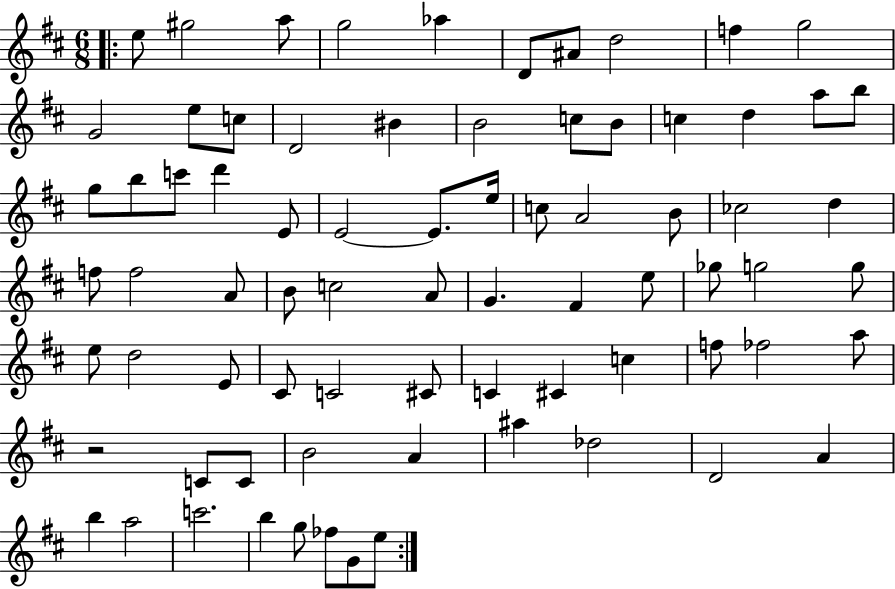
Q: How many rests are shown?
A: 1